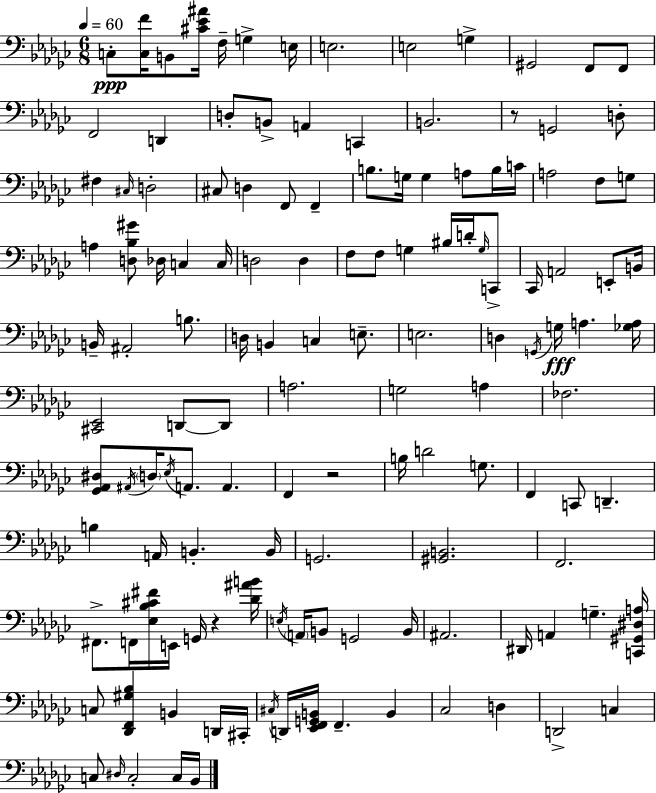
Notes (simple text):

C3/e [C3,F4]/s B2/e [C#4,Eb4,A#4]/s F3/s G3/q E3/s E3/h. E3/h G3/q G#2/h F2/e F2/e F2/h D2/q D3/e B2/e A2/q C2/q B2/h. R/e G2/h D3/e F#3/q {C#3/s} D3/h C#3/e D3/q F2/e F2/q B3/e. G3/s G3/q A3/e B3/s C4/s A3/h F3/e G3/e A3/q [D3,Bb3,G#4]/e Db3/s C3/q C3/s D3/h D3/q F3/e F3/e G3/q B#3/s D4/s {G3/s} C2/e Cb2/s A2/h E2/e B2/s B2/s A#2/h B3/e. D3/s B2/q C3/q E3/e. E3/h. D3/q {G2/s} G3/s A3/q. [Gb3,A3]/s [C#2,Eb2]/h D2/e D2/e A3/h. G3/h A3/q Fb3/h. [Gb2,Ab2,D#3]/e {A#2/s} D3/s {Eb3/s} A2/e. A2/q. F2/q R/h B3/s D4/h G3/e. F2/q C2/e D2/q. B3/q A2/s B2/q. B2/s G2/h. [G#2,B2]/h. F2/h. F#2/e. F2/s [Eb3,Bb3,C#4,F#4]/s E2/s G2/s R/q [Db4,A#4,B4]/s {E3/s} A2/s B2/e G2/h B2/s A#2/h. D#2/s A2/q G3/q. [C2,G#2,D#3,A3]/s C3/e [Db2,F2,G#3,Bb3]/q B2/q D2/s C#2/s {C#3/s} D2/s [Eb2,F2,G2,B2]/s F2/q. B2/q Cb3/h D3/q D2/h C3/q C3/e {D#3/s} C3/h C3/s Bb2/s